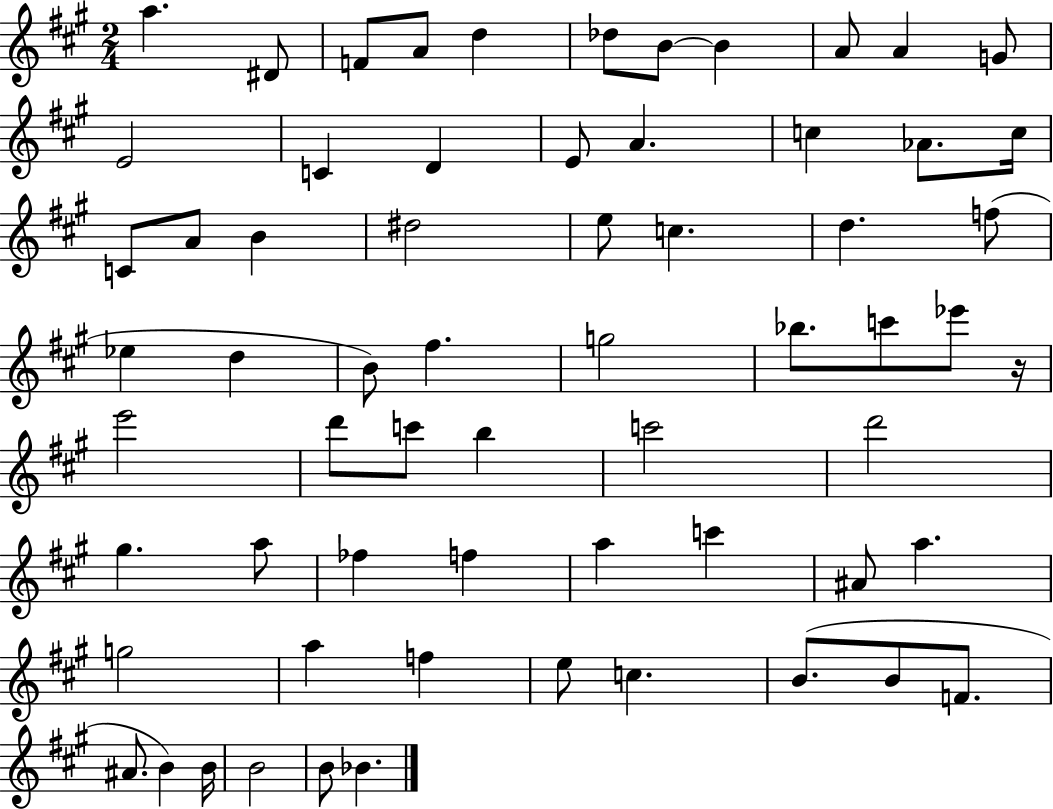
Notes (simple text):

A5/q. D#4/e F4/e A4/e D5/q Db5/e B4/e B4/q A4/e A4/q G4/e E4/h C4/q D4/q E4/e A4/q. C5/q Ab4/e. C5/s C4/e A4/e B4/q D#5/h E5/e C5/q. D5/q. F5/e Eb5/q D5/q B4/e F#5/q. G5/h Bb5/e. C6/e Eb6/e R/s E6/h D6/e C6/e B5/q C6/h D6/h G#5/q. A5/e Fb5/q F5/q A5/q C6/q A#4/e A5/q. G5/h A5/q F5/q E5/e C5/q. B4/e. B4/e F4/e. A#4/e. B4/q B4/s B4/h B4/e Bb4/q.